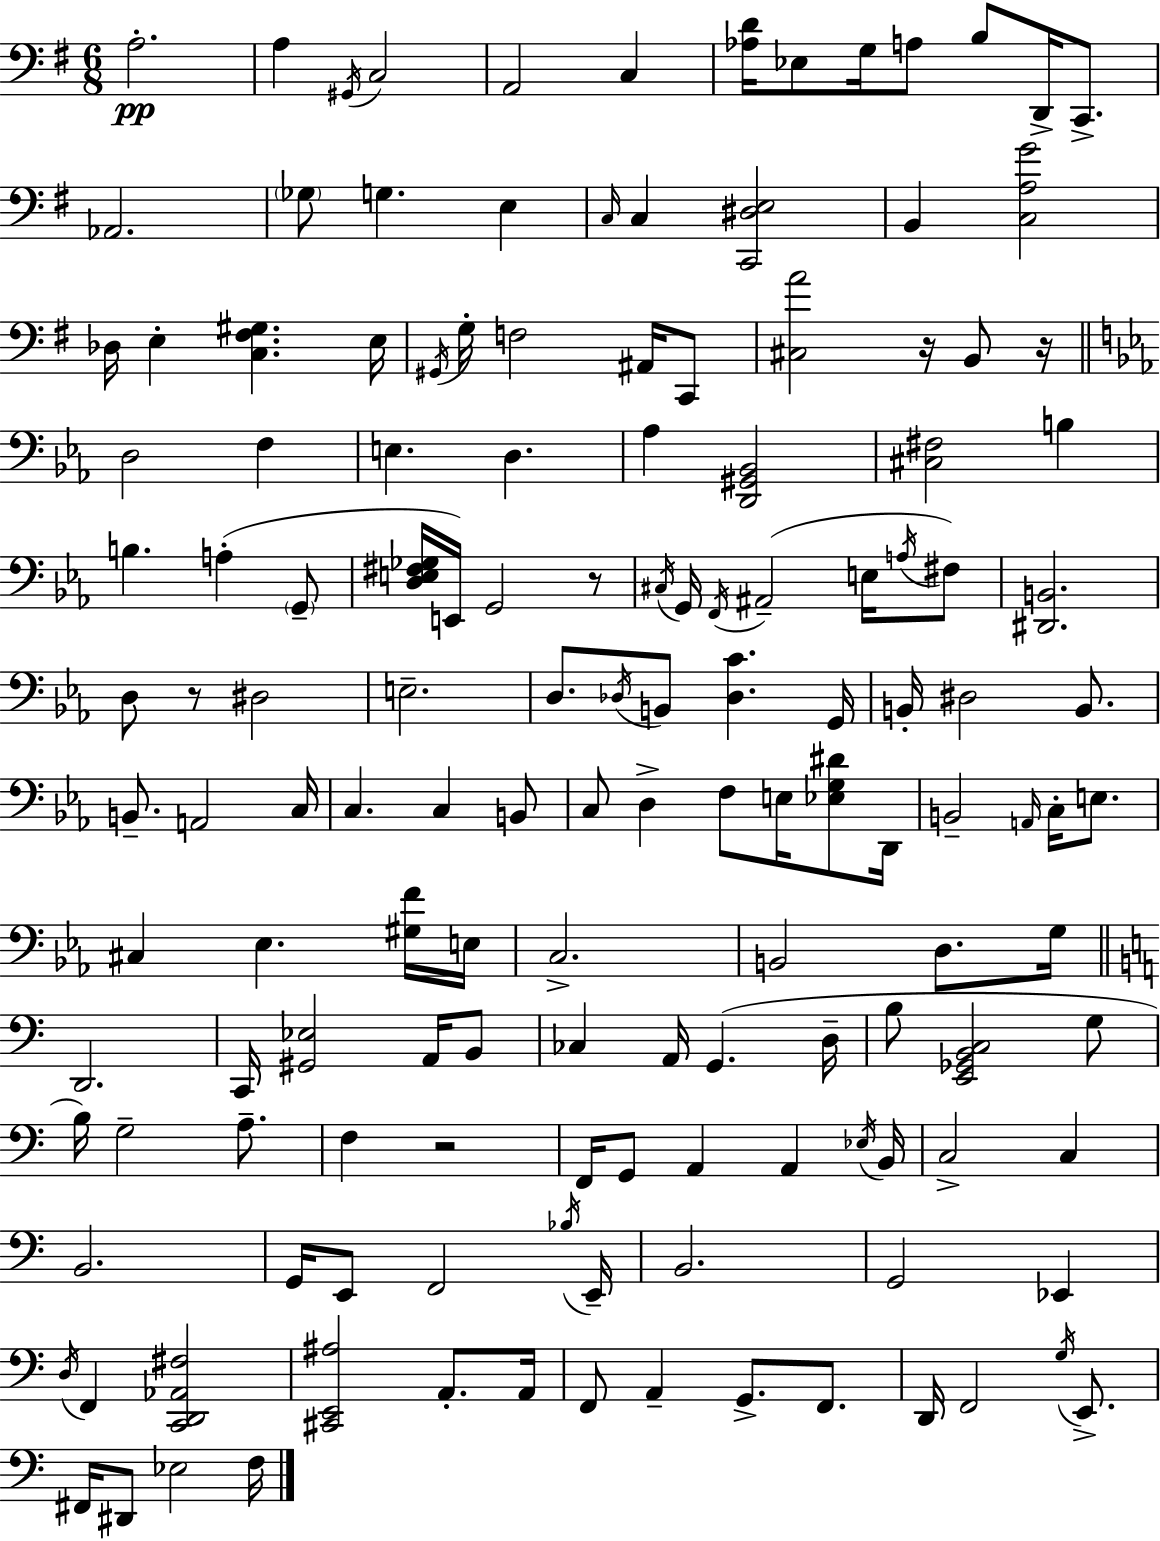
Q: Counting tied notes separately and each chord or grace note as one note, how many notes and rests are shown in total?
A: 146